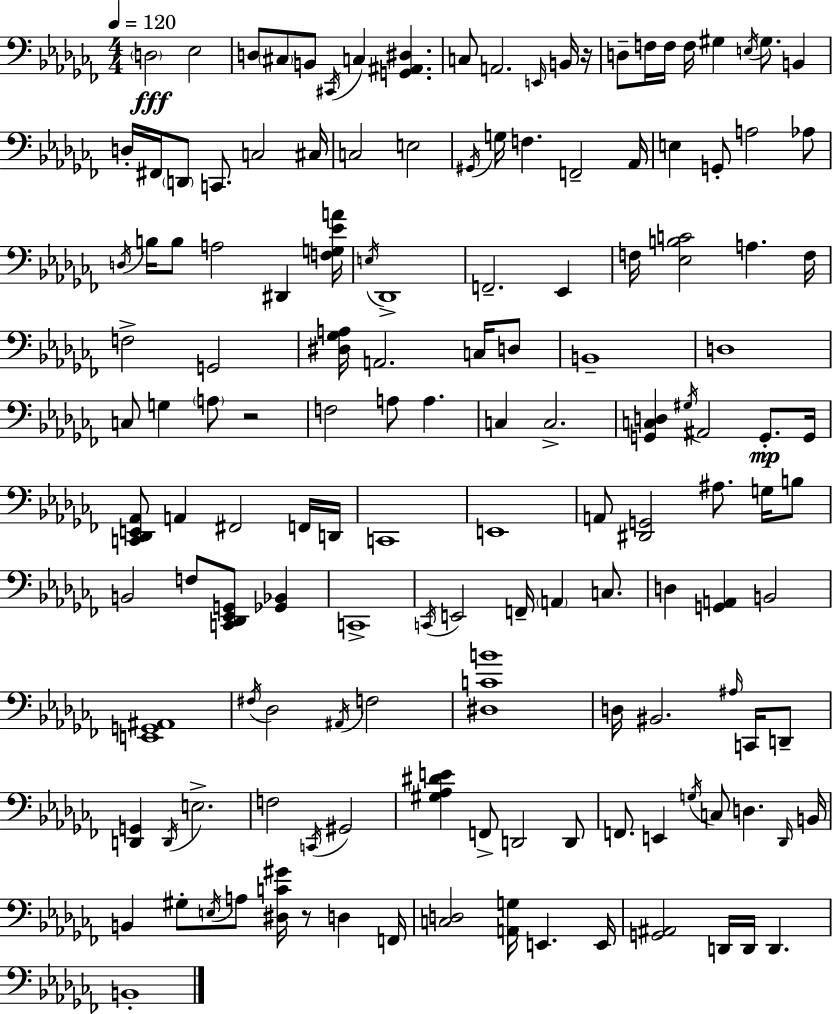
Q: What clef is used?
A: bass